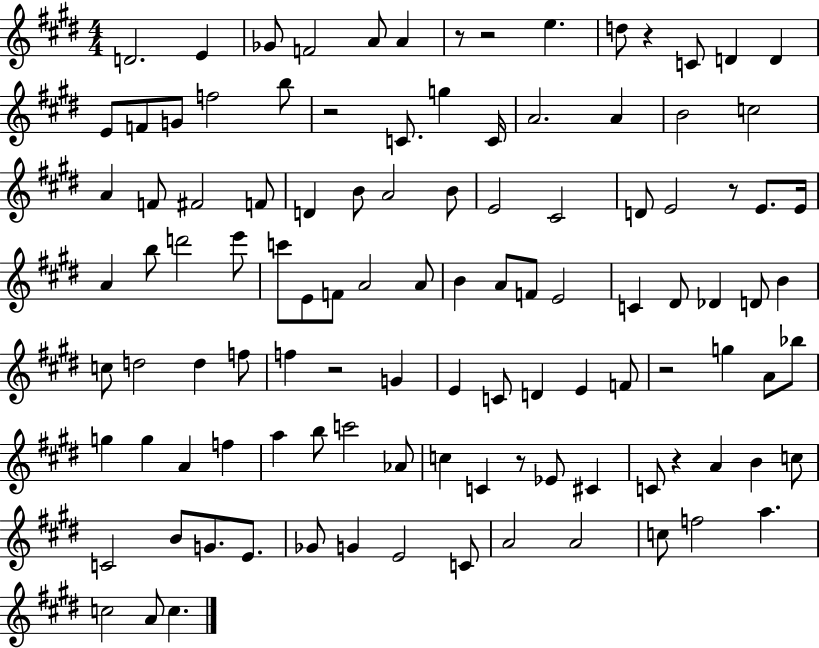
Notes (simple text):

D4/h. E4/q Gb4/e F4/h A4/e A4/q R/e R/h E5/q. D5/e R/q C4/e D4/q D4/q E4/e F4/e G4/e F5/h B5/e R/h C4/e. G5/q C4/s A4/h. A4/q B4/h C5/h A4/q F4/e F#4/h F4/e D4/q B4/e A4/h B4/e E4/h C#4/h D4/e E4/h R/e E4/e. E4/s A4/q B5/e D6/h E6/e C6/e E4/e F4/e A4/h A4/e B4/q A4/e F4/e E4/h C4/q D#4/e Db4/q D4/e B4/q C5/e D5/h D5/q F5/e F5/q R/h G4/q E4/q C4/e D4/q E4/q F4/e R/h G5/q A4/e Bb5/e G5/q G5/q A4/q F5/q A5/q B5/e C6/h Ab4/e C5/q C4/q R/e Eb4/e C#4/q C4/e R/q A4/q B4/q C5/e C4/h B4/e G4/e. E4/e. Gb4/e G4/q E4/h C4/e A4/h A4/h C5/e F5/h A5/q. C5/h A4/e C5/q.